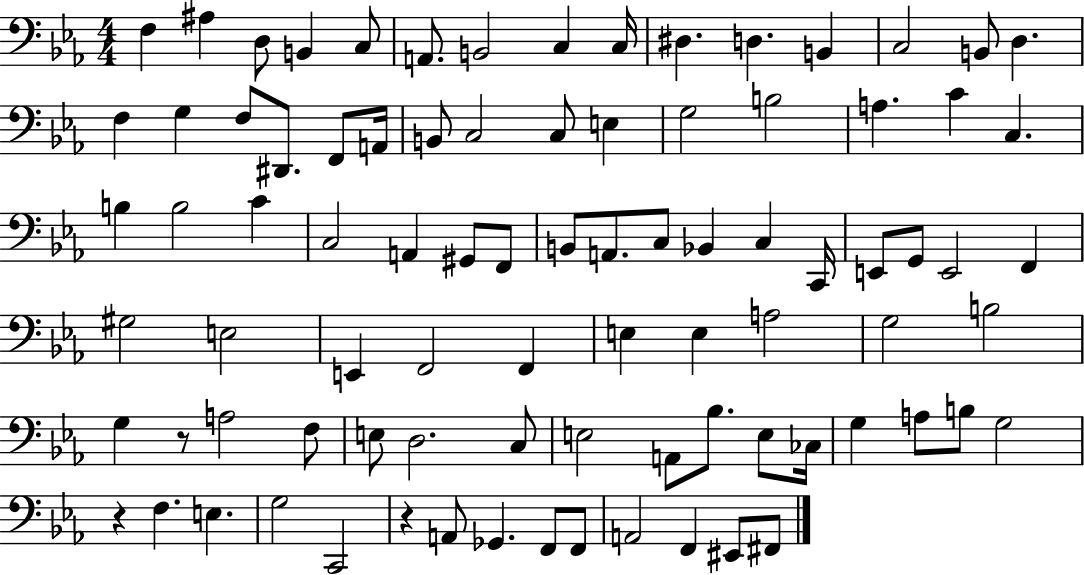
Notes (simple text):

F3/q A#3/q D3/e B2/q C3/e A2/e. B2/h C3/q C3/s D#3/q. D3/q. B2/q C3/h B2/e D3/q. F3/q G3/q F3/e D#2/e. F2/e A2/s B2/e C3/h C3/e E3/q G3/h B3/h A3/q. C4/q C3/q. B3/q B3/h C4/q C3/h A2/q G#2/e F2/e B2/e A2/e. C3/e Bb2/q C3/q C2/s E2/e G2/e E2/h F2/q G#3/h E3/h E2/q F2/h F2/q E3/q E3/q A3/h G3/h B3/h G3/q R/e A3/h F3/e E3/e D3/h. C3/e E3/h A2/e Bb3/e. E3/e Cb3/s G3/q A3/e B3/e G3/h R/q F3/q. E3/q. G3/h C2/h R/q A2/e Gb2/q. F2/e F2/e A2/h F2/q E#2/e F#2/e